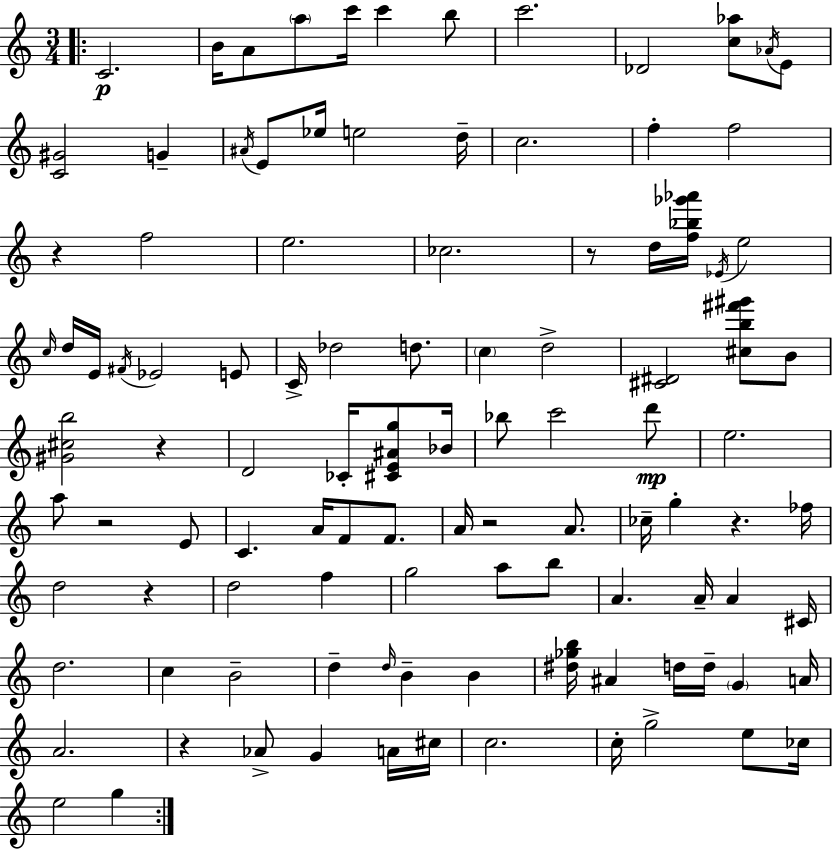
C4/h. B4/s A4/e A5/e C6/s C6/q B5/e C6/h. Db4/h [C5,Ab5]/e {Ab4/s} E4/e [C4,G#4]/h G4/q {A#4/s} E4/e Eb5/s E5/h D5/s C5/h. F5/q F5/h R/q F5/h E5/h. Cb5/h. R/e D5/s [F5,Bb5,Gb6,Ab6]/s {Eb4/s} E5/h {C5/s} D5/s E4/s {F#4/s} Eb4/h E4/e C4/s Db5/h D5/e. C5/q D5/h [C#4,D#4]/h [C#5,B5,F#6,G#6]/e B4/e [G#4,C#5,B5]/h R/q D4/h Cb4/s [C#4,E4,A#4,G5]/e Bb4/s Bb5/e C6/h D6/e E5/h. A5/e R/h E4/e C4/q. A4/s F4/e F4/e. A4/s R/h A4/e. Cb5/s G5/q R/q. Fb5/s D5/h R/q D5/h F5/q G5/h A5/e B5/e A4/q. A4/s A4/q C#4/s D5/h. C5/q B4/h D5/q {D5/s} B4/q B4/q [D#5,Gb5,B5]/s A#4/q D5/s D5/s G4/q A4/s A4/h. R/q Ab4/e G4/q A4/s C#5/s C5/h. C5/s G5/h E5/e Cb5/s E5/h G5/q